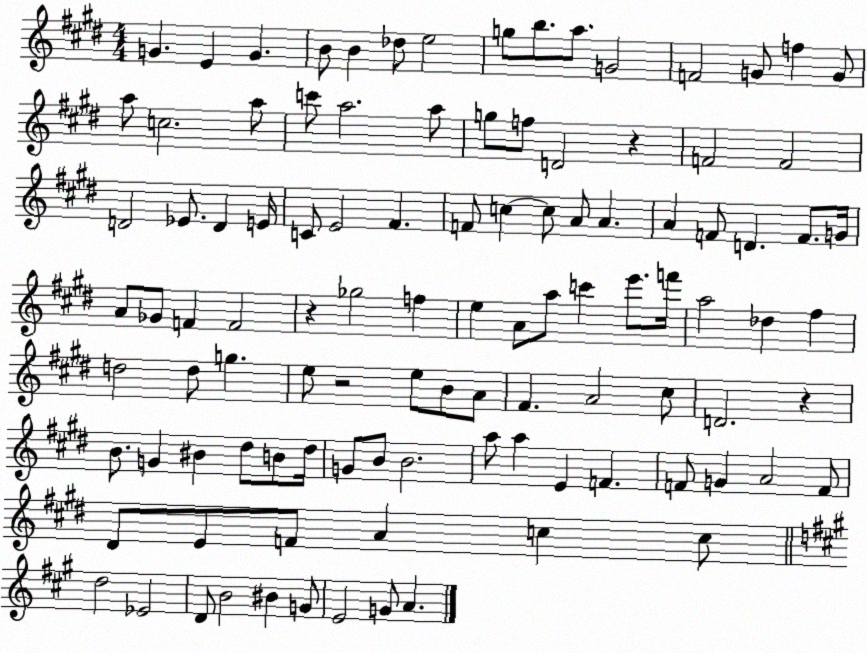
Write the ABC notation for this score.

X:1
T:
M:4/4
L:1/8
K:E
=G3 E2 =G3 | B B2 _d e4 | =g b3/2 a3/2 =G4 | =F4 =G =f2 =G |
a =c6 a | =c' a6 a | =g =f =D4 z2 | =F4 =F4 |
=D4 _E3/2 =D2 =E/2 | =C E4 F3 | =F =c2- =c A A3 | A2 =F =D3 =F3/2 =G/2 |
A _G =F2 =F4 | z2 _g4 =f2 | e2 A a =c'2 e'3/2 =f'/2 | a4 _d2 f2 |
=d4 =d =g3 | e z4 e B A | F3 A4 c | =D6 z2 |
B3/2 =G2 ^B2 d =B d/2 | =G B B6 | a a2 E2 =F3 | =F =G2 A4 =F |
D E =F A2 =c2 =c ||
K:A
d4 _E4 | D B4 ^B2 =G | E4 =G A3 |]